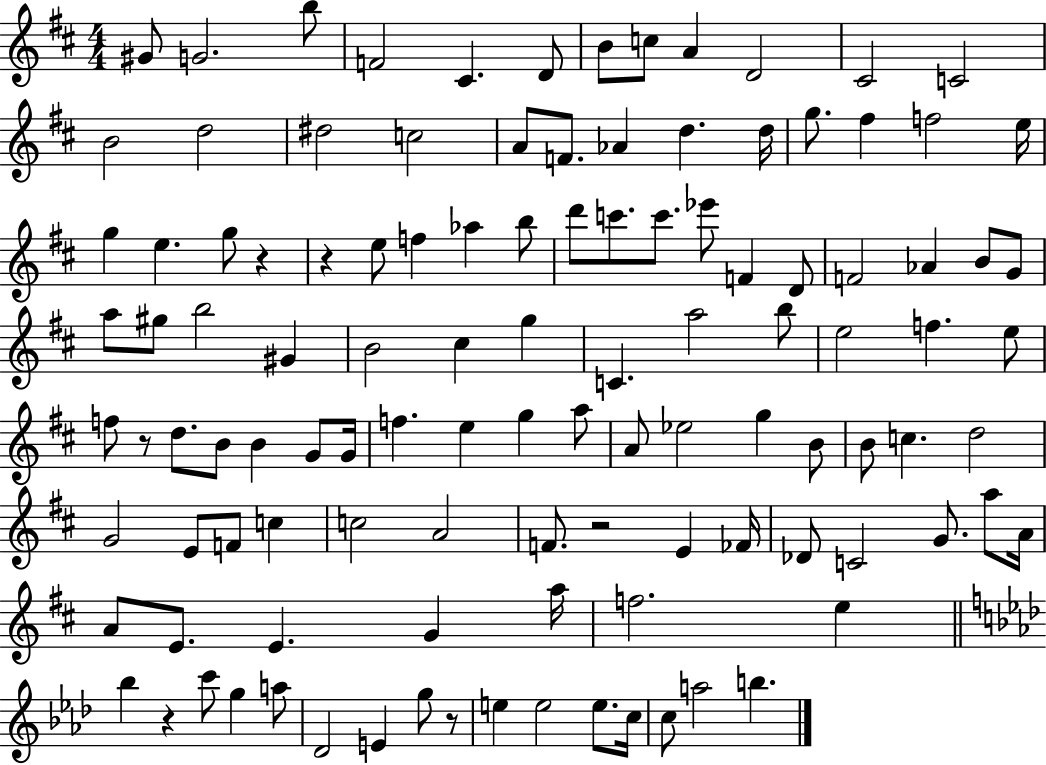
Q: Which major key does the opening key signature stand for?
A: D major